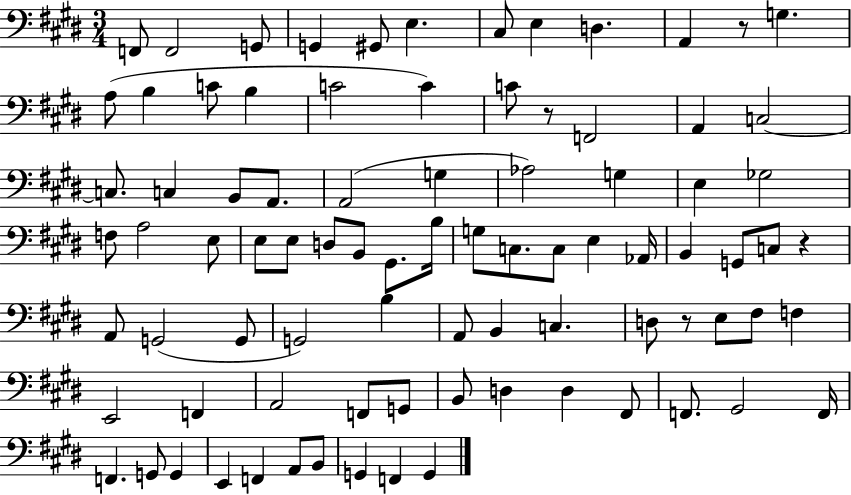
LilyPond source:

{
  \clef bass
  \numericTimeSignature
  \time 3/4
  \key e \major
  f,8 f,2 g,8 | g,4 gis,8 e4. | cis8 e4 d4. | a,4 r8 g4. | \break a8( b4 c'8 b4 | c'2 c'4) | c'8 r8 f,2 | a,4 c2~ | \break c8. c4 b,8 a,8. | a,2( g4 | aes2) g4 | e4 ges2 | \break f8 a2 e8 | e8 e8 d8 b,8 gis,8. b16 | g8 c8. c8 e4 aes,16 | b,4 g,8 c8 r4 | \break a,8 g,2( g,8 | g,2) b4 | a,8 b,4 c4. | d8 r8 e8 fis8 f4 | \break e,2 f,4 | a,2 f,8 g,8 | b,8 d4 d4 fis,8 | f,8. gis,2 f,16 | \break f,4. g,8 g,4 | e,4 f,4 a,8 b,8 | g,4 f,4 g,4 | \bar "|."
}